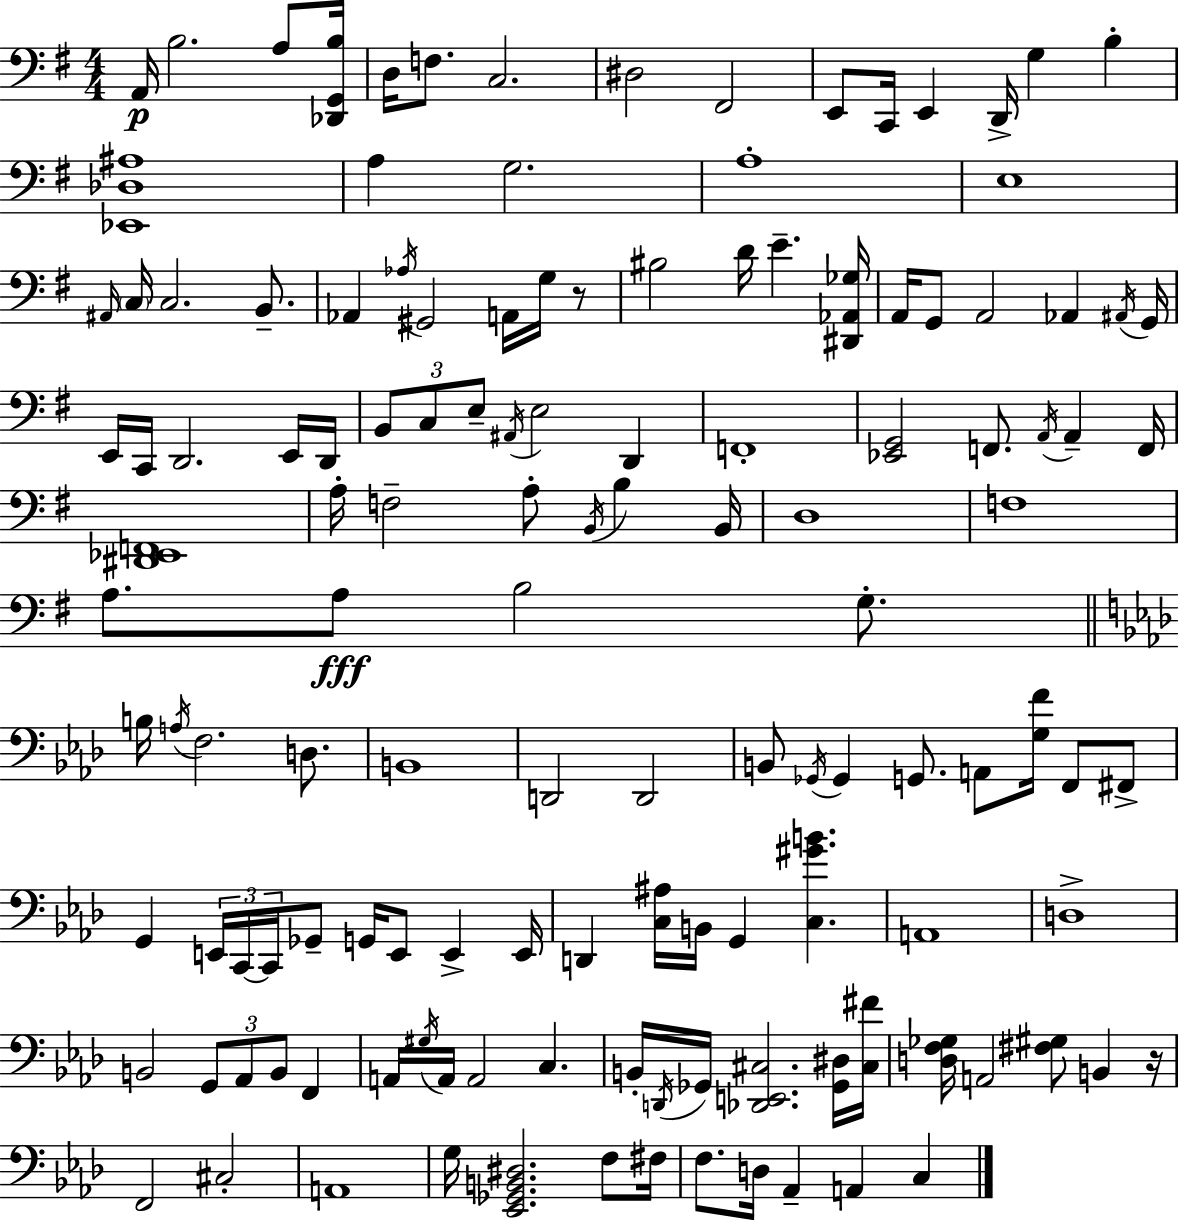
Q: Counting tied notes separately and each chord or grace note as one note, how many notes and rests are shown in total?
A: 134